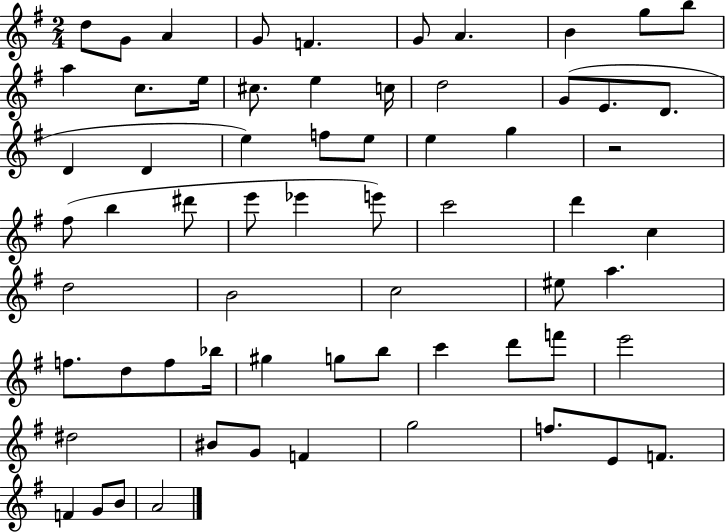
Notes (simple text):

D5/e G4/e A4/q G4/e F4/q. G4/e A4/q. B4/q G5/e B5/e A5/q C5/e. E5/s C#5/e. E5/q C5/s D5/h G4/e E4/e. D4/e. D4/q D4/q E5/q F5/e E5/e E5/q G5/q R/h F#5/e B5/q D#6/e E6/e Eb6/q E6/e C6/h D6/q C5/q D5/h B4/h C5/h E#5/e A5/q. F5/e. D5/e F5/e Bb5/s G#5/q G5/e B5/e C6/q D6/e F6/e E6/h D#5/h B#4/e G4/e F4/q G5/h F5/e. E4/e F4/e. F4/q G4/e B4/e A4/h